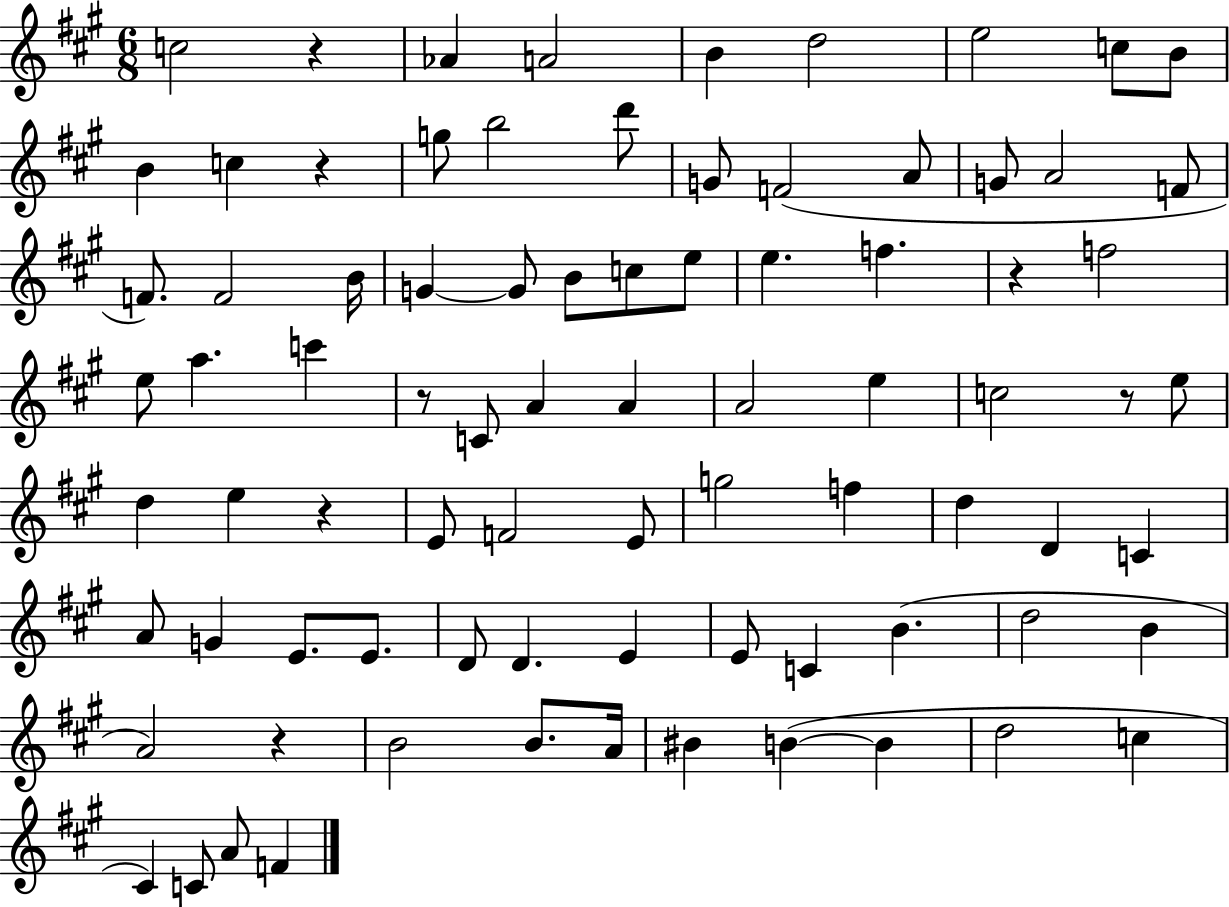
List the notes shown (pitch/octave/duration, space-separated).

C5/h R/q Ab4/q A4/h B4/q D5/h E5/h C5/e B4/e B4/q C5/q R/q G5/e B5/h D6/e G4/e F4/h A4/e G4/e A4/h F4/e F4/e. F4/h B4/s G4/q G4/e B4/e C5/e E5/e E5/q. F5/q. R/q F5/h E5/e A5/q. C6/q R/e C4/e A4/q A4/q A4/h E5/q C5/h R/e E5/e D5/q E5/q R/q E4/e F4/h E4/e G5/h F5/q D5/q D4/q C4/q A4/e G4/q E4/e. E4/e. D4/e D4/q. E4/q E4/e C4/q B4/q. D5/h B4/q A4/h R/q B4/h B4/e. A4/s B#4/q B4/q B4/q D5/h C5/q C#4/q C4/e A4/e F4/q